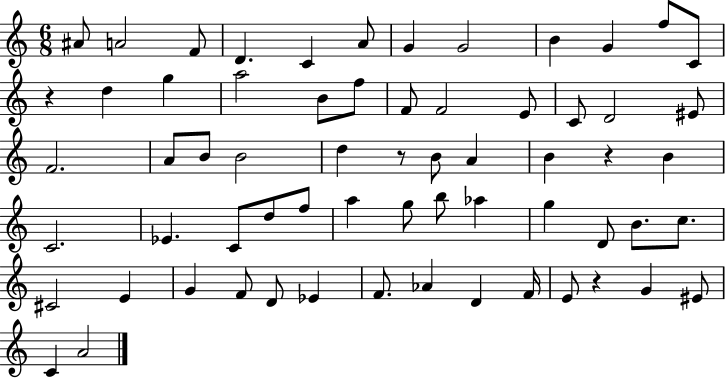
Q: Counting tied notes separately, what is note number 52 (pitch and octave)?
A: F4